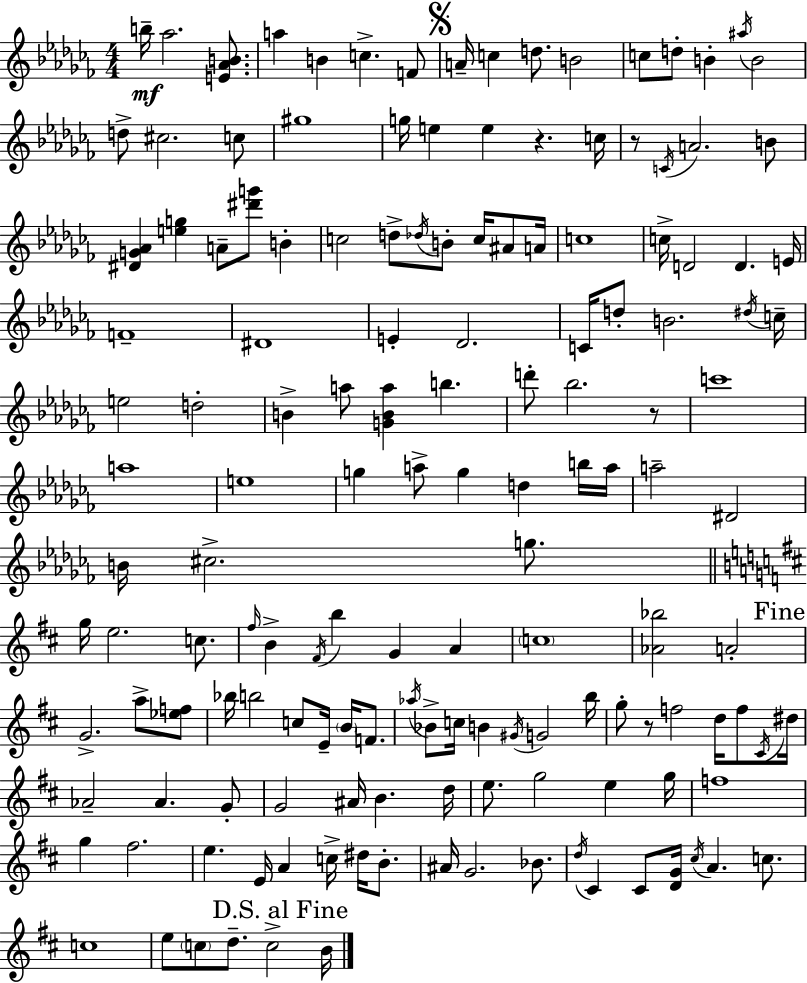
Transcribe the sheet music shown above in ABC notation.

X:1
T:
M:4/4
L:1/8
K:Abm
!mf!!tenuto!=b/2 a6 [=EA=B]3/2 | =a2 =B2 !accent!=c3 =F !segno!| !tenuto!=A/2 =c2 =d3/2 =B4 | =c .=d .=B2 {/^a/2} =B4 |
!accent!=d ^c6 =c | ^g8 | =g/2 =e2 =e2 z3 =c/2 | z {/=C/2} =A6 =B |
[^D=GA]2 [=e=g]2 !tenuto!=A [^d'=g'] .=B2 | =c4 !accent!=d {/_d/2} .=B =c/2 ^A =A/2 | =c8 | !accent!=c/2 =D4 =D3 =E/2 |
!tenuto!=F8 | ^D8 | .=E2 D6 | =C/2 .=d =B6 {/^d/2} !tenuto!=c/2 |
=e4 .=d4 | !accent!=B2 =a [=G=B=a]2 =b3 | .=d' b6 z | =c'8 |
=a8 | =e8 | =g2 !accent!=a =g2 =d2 =b/2 =a/2 | !tenuto!=a4 ^D4 |
=B/2 !accent!^c6 =g3/2 ||
K:D
g/2 e6 =c3/2 | {f/2} !accent!B2 {/F/2} b2 G2 A2 | =c8 | [_A_b]4 .=A4 "^Fine"|
!accent!G6 !accent!a [_e=f] | _b/2 =b4 =c !tenuto!E/2 =B/2 =F3/2 | {/_a/2} !accent!_B =c/2 =B2 {/^G/2} =G4 =b/2 | .g z =f4 d/2 =f {/C/2} ^d/2 |
!tenuto!_A4 _A3 .G | G4 ^A/2 B3 d/2 | e3/2 g4 e2 g/2 | =f8 |
g2 f6 | e3 E/2 A2 !accent!=c/2 ^d/2 .B3/2 | ^A/2 G6 _B3/2 | {/d/2} C2 C [DG]/2 {/c/2} A3 =c3/2 |
=c8 | e =c !tenuto!d3/2 !accent!=c4 B/2 "^D.S. al Fine"|]